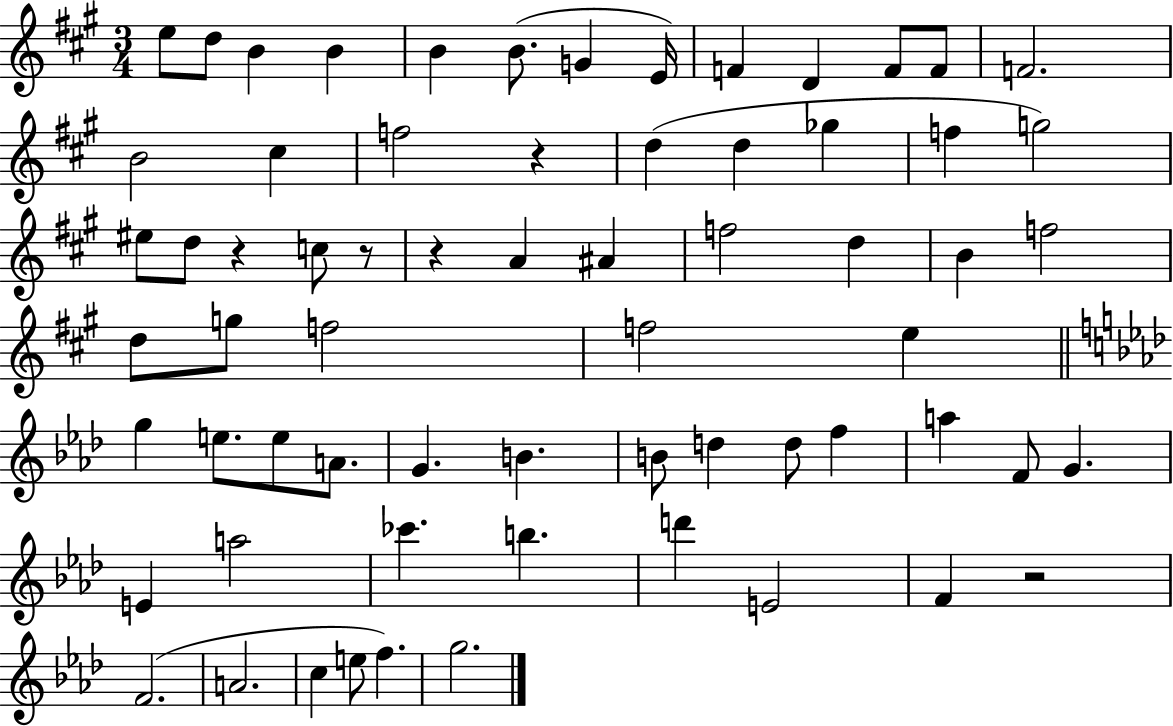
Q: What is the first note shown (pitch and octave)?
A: E5